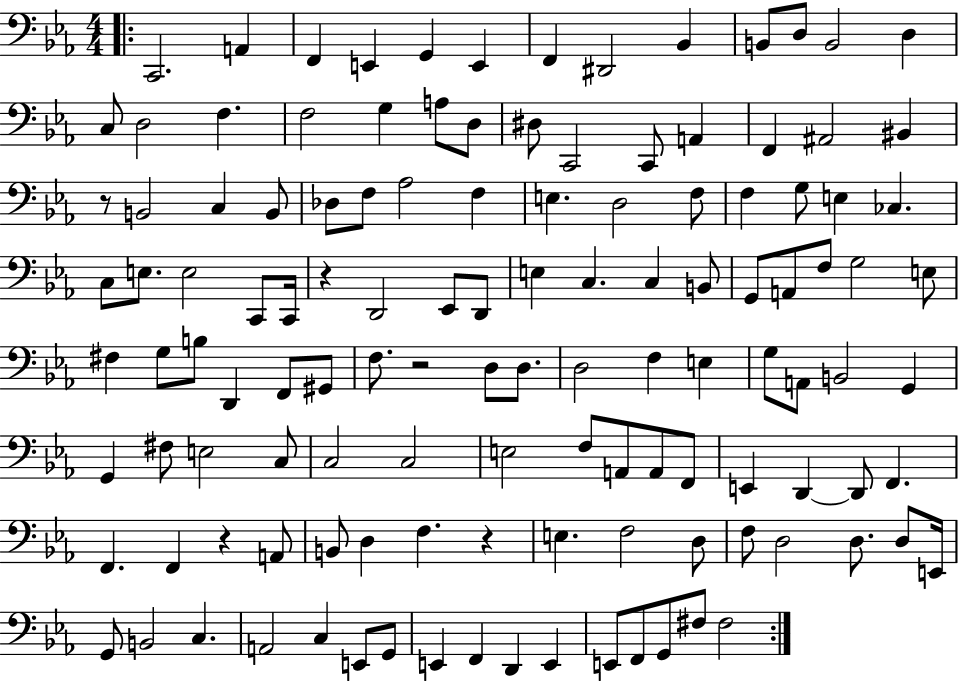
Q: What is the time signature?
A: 4/4